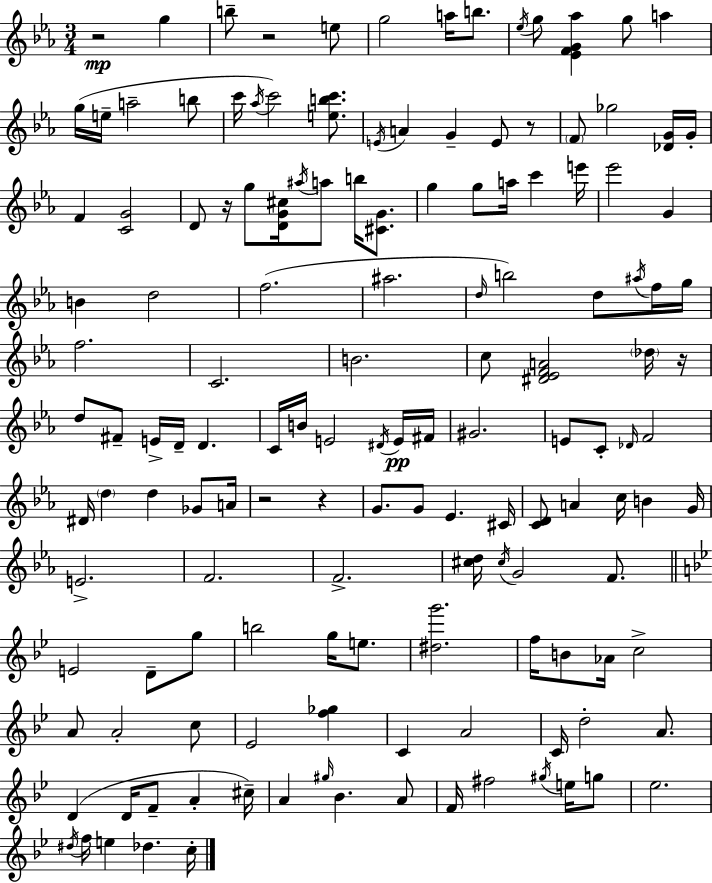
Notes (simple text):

R/h G5/q B5/e R/h E5/e G5/h A5/s B5/e. {Eb5/s} G5/e [Eb4,F4,G4,Ab5]/q G5/e A5/q G5/s E5/s A5/h B5/e C6/s {Ab5/s} C6/h [E5,B5,C6]/e. {E4/s} A4/q G4/q E4/e R/e F4/e Gb5/h [Db4,G4]/s G4/s F4/q [C4,G4]/h D4/e R/s G5/e [D4,G4,C#5]/s {A#5/s} A5/e B5/s [C#4,G4]/e. G5/q G5/e A5/s C6/q E6/s Eb6/h G4/q B4/q D5/h F5/h. A#5/h. {D5/s} B5/h D5/e {A#5/s} F5/s G5/s F5/h. C4/h. B4/h. C5/e [D#4,Eb4,F4,A4]/h Db5/s R/s D5/e F#4/e E4/s D4/s D4/q. C4/s B4/s E4/h {D#4/s} E4/s F#4/s G#4/h. E4/e C4/e {Db4/s} F4/h D#4/s D5/q D5/q Gb4/e A4/s R/h R/q G4/e. G4/e Eb4/q. C#4/s [C4,D4]/e A4/q C5/s B4/q G4/s E4/h. F4/h. F4/h. [C#5,D5]/s {C#5/s} G4/h F4/e. E4/h D4/e G5/e B5/h G5/s E5/e. [D#5,G6]/h. F5/s B4/e Ab4/s C5/h A4/e A4/h C5/e Eb4/h [F5,Gb5]/q C4/q A4/h C4/s D5/h A4/e. D4/q D4/s F4/e A4/q C#5/s A4/q {G#5/s} Bb4/q. A4/e F4/s F#5/h {G#5/s} E5/s G5/e Eb5/h. {D#5/s} F5/s E5/q Db5/q. C5/s